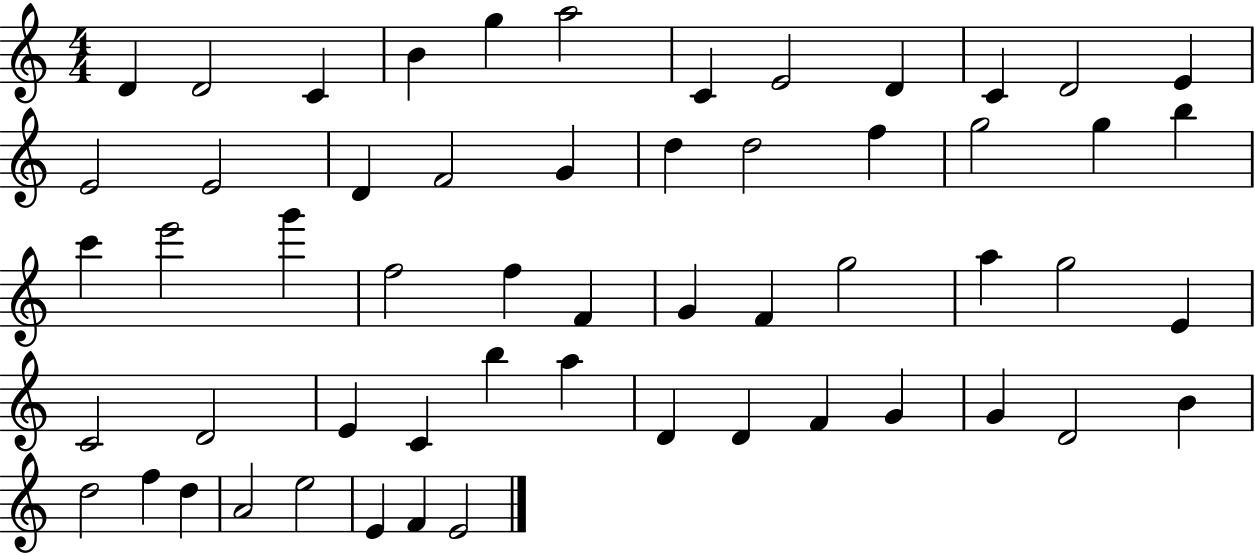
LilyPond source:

{
  \clef treble
  \numericTimeSignature
  \time 4/4
  \key c \major
  d'4 d'2 c'4 | b'4 g''4 a''2 | c'4 e'2 d'4 | c'4 d'2 e'4 | \break e'2 e'2 | d'4 f'2 g'4 | d''4 d''2 f''4 | g''2 g''4 b''4 | \break c'''4 e'''2 g'''4 | f''2 f''4 f'4 | g'4 f'4 g''2 | a''4 g''2 e'4 | \break c'2 d'2 | e'4 c'4 b''4 a''4 | d'4 d'4 f'4 g'4 | g'4 d'2 b'4 | \break d''2 f''4 d''4 | a'2 e''2 | e'4 f'4 e'2 | \bar "|."
}